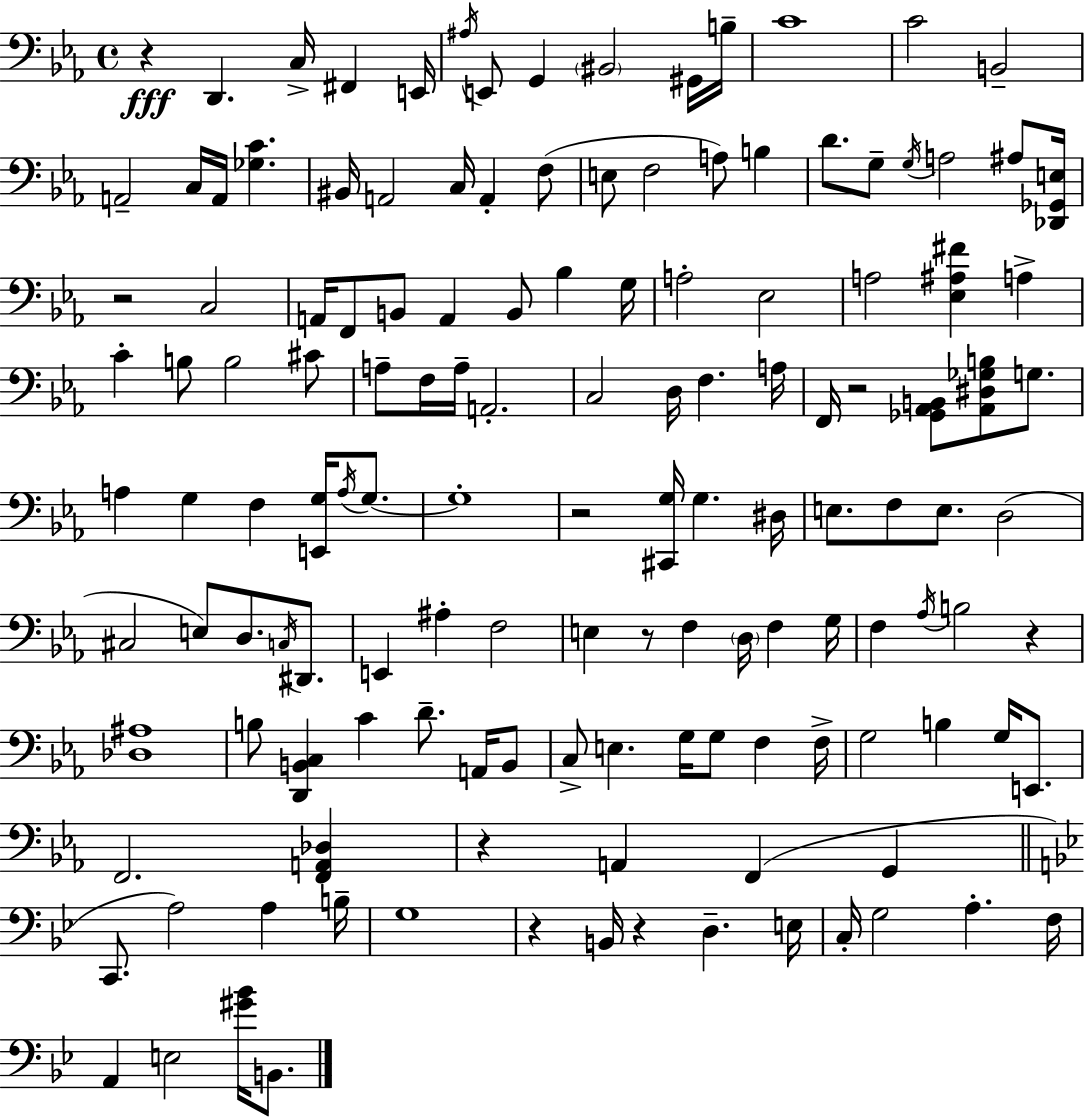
R/q D2/q. C3/s F#2/q E2/s {A#3/s} E2/e G2/q B#2/h G#2/s B3/s C4/w C4/h B2/h A2/h C3/s A2/s [Gb3,C4]/q. B#2/s A2/h C3/s A2/q F3/e E3/e F3/h A3/e B3/q D4/e. G3/e {G3/s} A3/h A#3/e [Db2,Gb2,E3]/s R/h C3/h A2/s F2/e B2/e A2/q B2/e Bb3/q G3/s A3/h Eb3/h A3/h [Eb3,A#3,F#4]/q A3/q C4/q B3/e B3/h C#4/e A3/e F3/s A3/s A2/h. C3/h D3/s F3/q. A3/s F2/s R/h [Gb2,Ab2,B2]/e [Ab2,D#3,Gb3,B3]/e G3/e. A3/q G3/q F3/q [E2,G3]/s {A3/s} G3/e. G3/w R/h [C#2,G3]/s G3/q. D#3/s E3/e. F3/e E3/e. D3/h C#3/h E3/e D3/e. {C3/s} D#2/e. E2/q A#3/q F3/h E3/q R/e F3/q D3/s F3/q G3/s F3/q {Ab3/s} B3/h R/q [Db3,A#3]/w B3/e [D2,B2,C3]/q C4/q D4/e. A2/s B2/e C3/e E3/q. G3/s G3/e F3/q F3/s G3/h B3/q G3/s E2/e. F2/h. [F2,A2,Db3]/q R/q A2/q F2/q G2/q C2/e. A3/h A3/q B3/s G3/w R/q B2/s R/q D3/q. E3/s C3/s G3/h A3/q. F3/s A2/q E3/h [G#4,Bb4]/s B2/e.